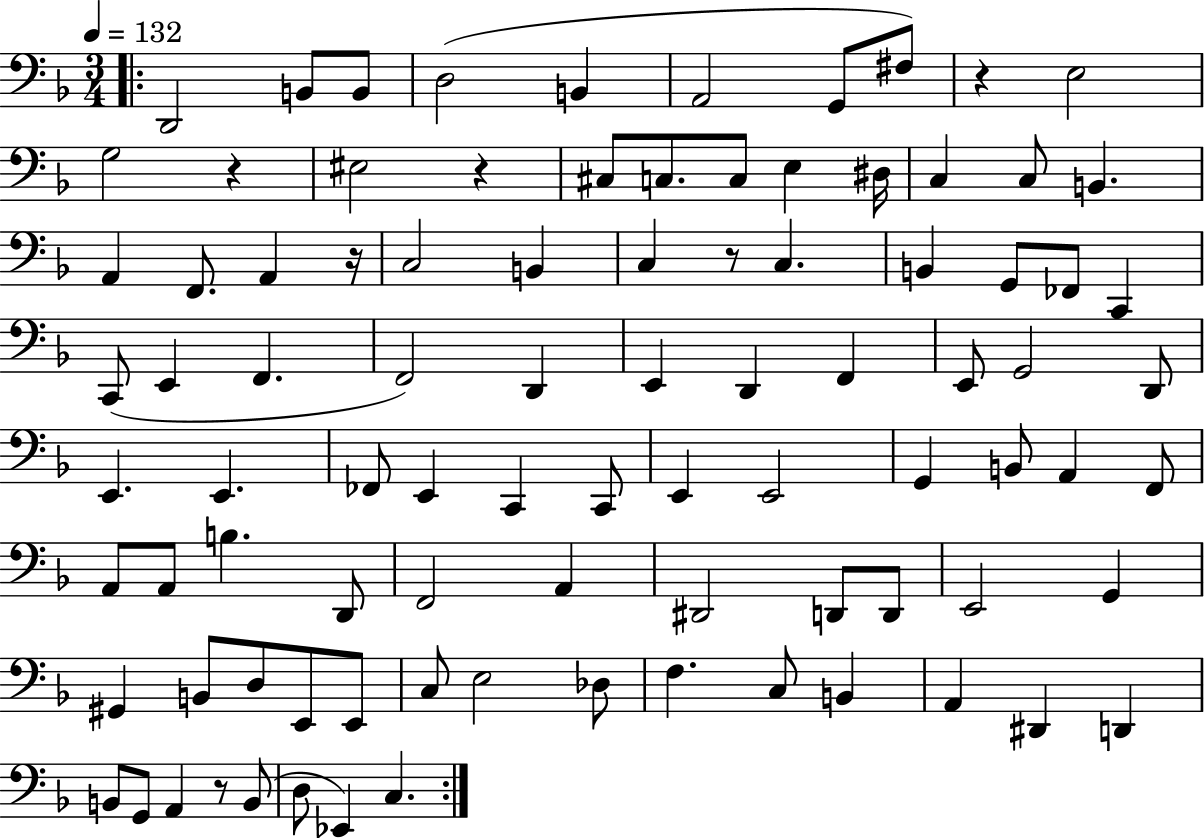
X:1
T:
M:3/4
L:1/8
Q:1/4=132
K:F clef=bass
|: D,,4 =B,, =B,, | (D,4 =B,,2 | A,,4 G,, ^F,) | z2 E,4 |
G,4 z2 | ^E,4 z2 | ^C, =C,3/2 =C, E,2 ^D,/2 | C,2 C, =B,,3 |
A,,2 F,,3/2 A,,2 z/2 | C,4 =B,,2 | C,2 z C,3 | =B,,2 G,, _F,, C,,2 |
(C,, E,,2 F,,3 | F,,4) D,,2 | E,,2 D,,2 F,,2 | E,, G,,4 D,, |
E,,3 E,,3 | _F,, E,,2 C,,2 C,, | E,,2 E,,4 | G,,2 =B,, A,,2 F,, |
A,, A,, =B,3 D,, | F,,4 A,,2 | ^D,,4 =D,, =D,, | E,,4 G,,2 |
^G,,2 =B,, D, E,, E,, | C, E,4 _D, | F,3 C, =B,,2 | A,,2 ^D,,2 =D,,2 |
=B,, G,, A,,2 z (=B,, | D, _E,,2) C,3 :|